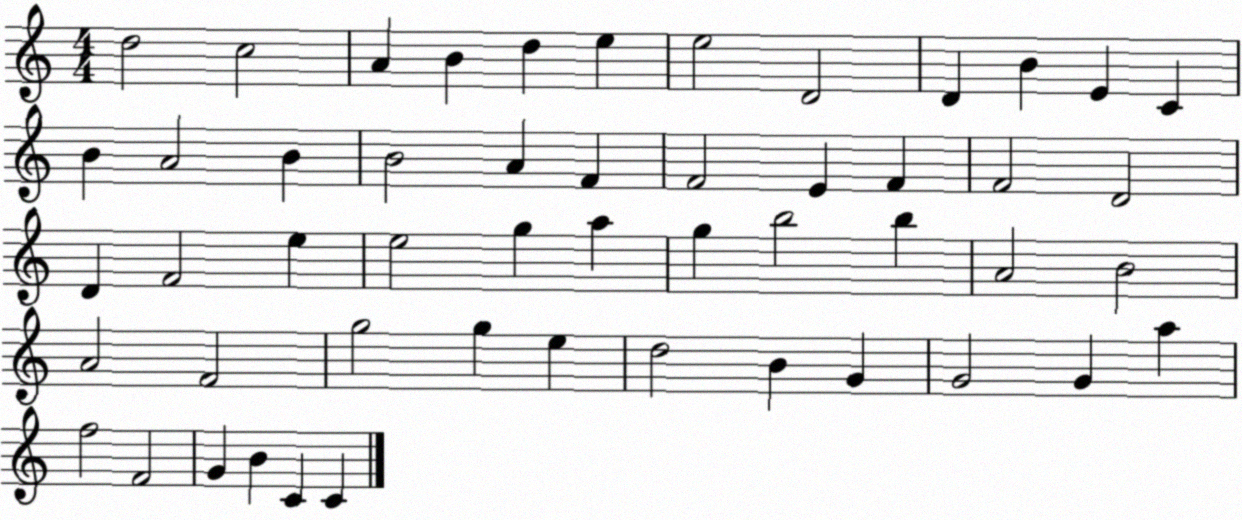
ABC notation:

X:1
T:
M:4/4
L:1/8
K:C
d4 c4 | A2 B2 d2 e2 | e4 D4 | D2 B2 E2 C2 |
B2 A4 B2 | B4 A2 F2 | F4 E2 F2 | F4 D4 |
D2 F4 e2 | e4 g2 a2 | g2 b4 b2 | A4 B4 |
A4 F4 | g4 g2 e2 | d4 B2 G2 | G4 G2 a2 |
f4 F4 | G2 B2 C2 C2 |]